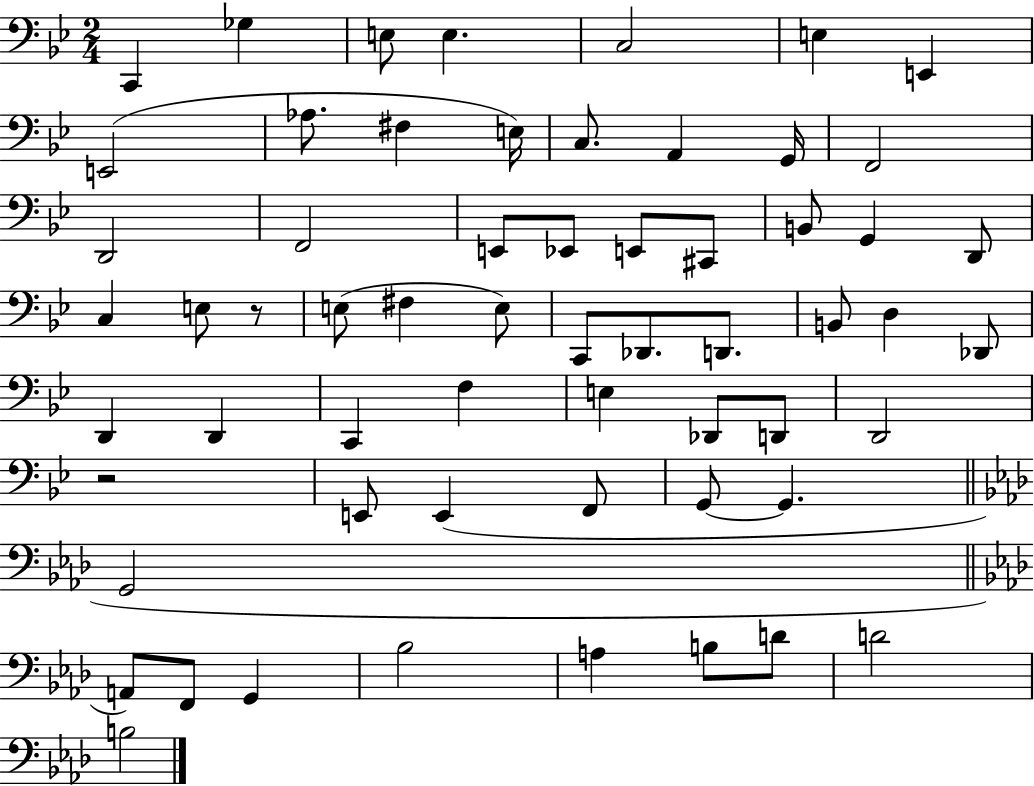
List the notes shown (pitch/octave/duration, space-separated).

C2/q Gb3/q E3/e E3/q. C3/h E3/q E2/q E2/h Ab3/e. F#3/q E3/s C3/e. A2/q G2/s F2/h D2/h F2/h E2/e Eb2/e E2/e C#2/e B2/e G2/q D2/e C3/q E3/e R/e E3/e F#3/q E3/e C2/e Db2/e. D2/e. B2/e D3/q Db2/e D2/q D2/q C2/q F3/q E3/q Db2/e D2/e D2/h R/h E2/e E2/q F2/e G2/e G2/q. G2/h A2/e F2/e G2/q Bb3/h A3/q B3/e D4/e D4/h B3/h